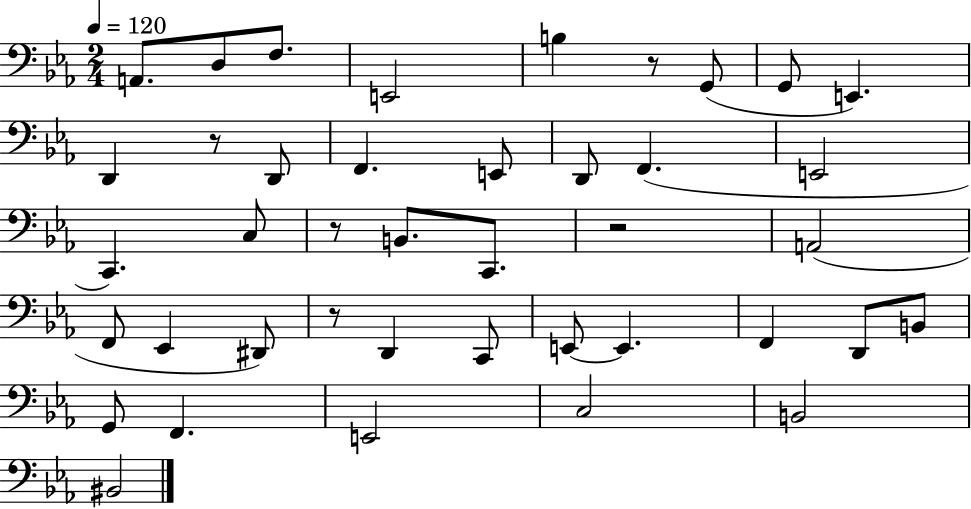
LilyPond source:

{
  \clef bass
  \numericTimeSignature
  \time 2/4
  \key ees \major
  \tempo 4 = 120
  a,8. d8 f8. | e,2 | b4 r8 g,8( | g,8 e,4.) | \break d,4 r8 d,8 | f,4. e,8 | d,8 f,4.( | e,2 | \break c,4.) c8 | r8 b,8. c,8. | r2 | a,2( | \break f,8 ees,4 dis,8) | r8 d,4 c,8 | e,8~ e,4. | f,4 d,8 b,8 | \break g,8 f,4. | e,2 | c2 | b,2 | \break bis,2 | \bar "|."
}